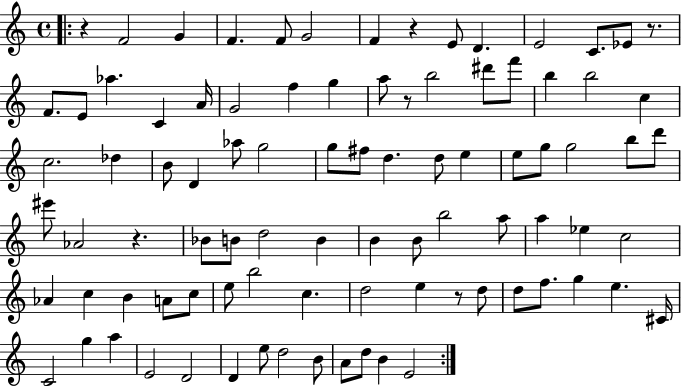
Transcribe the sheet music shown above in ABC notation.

X:1
T:
M:C
L:1/8
K:C
|: z2 F4 G2 | F3 F G4 | F2 z2 E D3 | E4 C3/2 _E z3/2 |
F3/2 E _a3 C2 =A/2 | G4 f2 g2 | a z b4 ^d' f' | b2 b4 c2 |
c6 _d2 | B D2 _a g4 | g ^f d3 d e2 | e g g4 b d' |
^e' _A4 z3 | _B =B d4 =B2 | B2 B b4 a | a2 _e2 c4 |
_A2 c2 B2 =A c | e b4 c3 | d4 e2 z d | d f3/2 g2 e3 ^C/2 |
C4 g2 a2 | E4 D4 | D2 e d4 B | A d B2 E4 :|